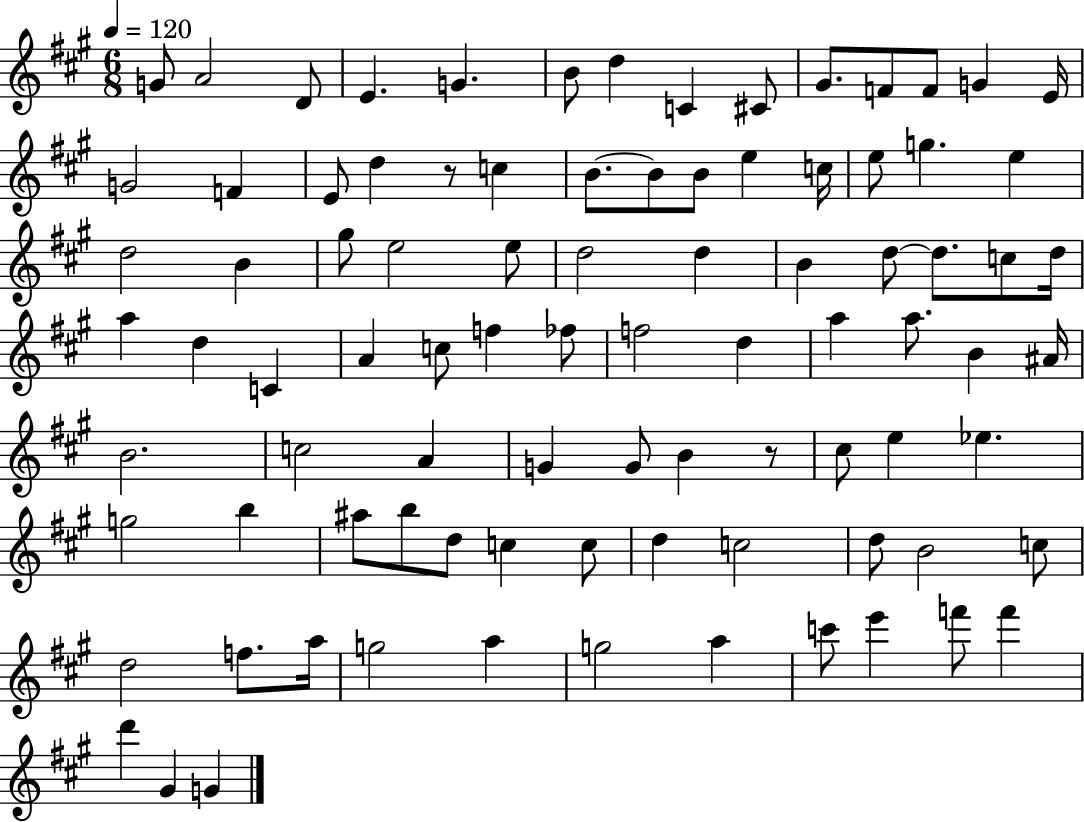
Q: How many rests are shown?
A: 2